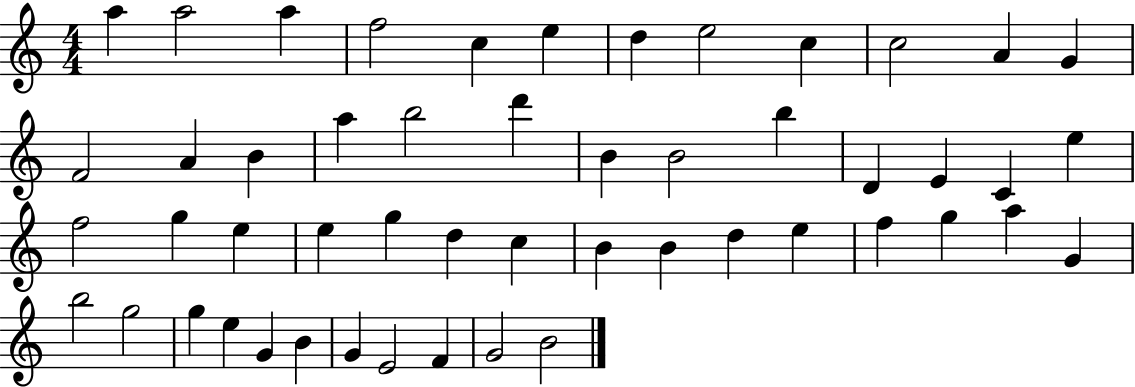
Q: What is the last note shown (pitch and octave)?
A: B4